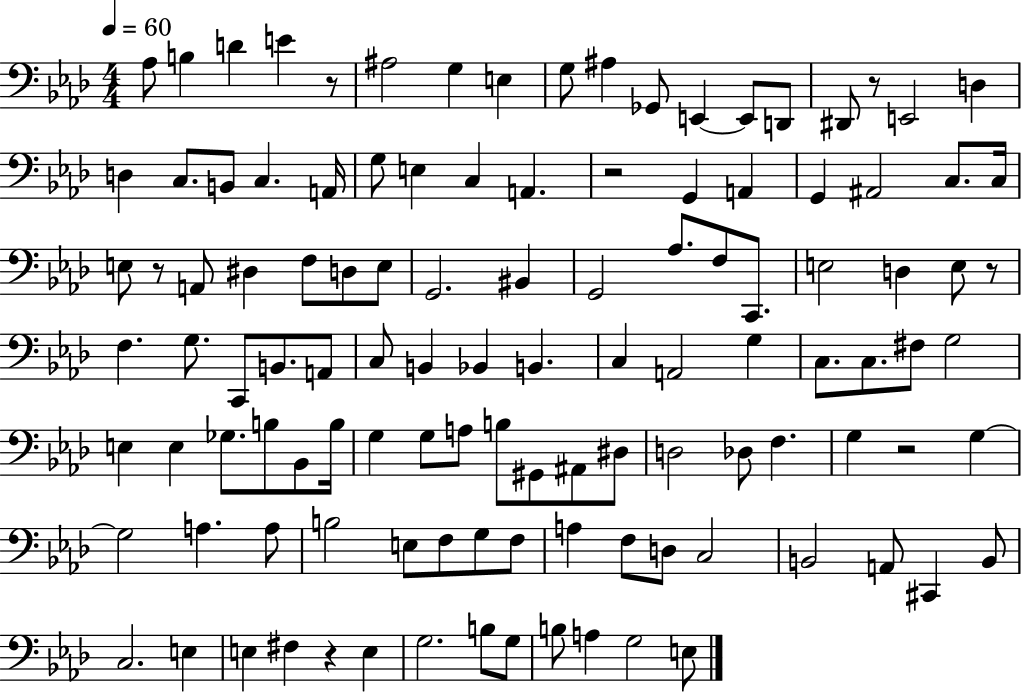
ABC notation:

X:1
T:
M:4/4
L:1/8
Q:1/4=60
K:Ab clef=bass
A, =B,2 =D2 =E2 z | ^A,4 G,2 =E,2 | G, ^A,2 _G,, =E,,2- =E,, =D,, | ^D,, z =E,,4 =D,2 |
=D,2 C,3/2 =B,, C,3 =A,,/2 | G, =E,2 C,2 =A,,3 | z4 G,,2 =A,,2 | G,,2 ^A,,4 C,3/2 C,/2 |
=E, z =A,, ^D,2 F, =D, =E, | G,,6 ^B,,2 | G,,4 A,3/2 F, C,,3/2 | =E,4 =D,2 =E, z |
F,3 G,3/2 C,, =B,,3/2 =A,, | C, =B,,2 _B,,2 =B,,3 | C,2 =A,,4 G,2 | C,3/2 C,3/2 ^F, G,4 |
=E,2 =E,2 _G,3/2 =B, _B,, =B,/2 | G,2 G, =A, =B, ^G,, ^A,, ^D, | =D,4 _D, F,3 | G,2 z4 G,2- |
G,4 =A,3 =A, | =B,4 =E, F, G, F, | =A,2 F, =D, C,4 | =B,,4 =A,, ^C,,2 =B,, |
C,6 =E,2 | =E,2 ^F,2 z2 =E,2 | G,6 =B, G, | =B, =A,2 G,4 =E, |]